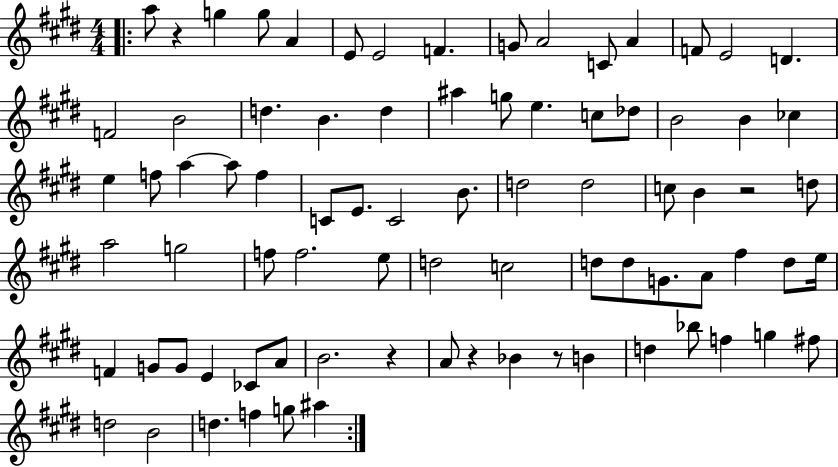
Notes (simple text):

A5/e R/q G5/q G5/e A4/q E4/e E4/h F4/q. G4/e A4/h C4/e A4/q F4/e E4/h D4/q. F4/h B4/h D5/q. B4/q. D5/q A#5/q G5/e E5/q. C5/e Db5/e B4/h B4/q Cb5/q E5/q F5/e A5/q A5/e F5/q C4/e E4/e. C4/h B4/e. D5/h D5/h C5/e B4/q R/h D5/e A5/h G5/h F5/e F5/h. E5/e D5/h C5/h D5/e D5/e G4/e. A4/e F#5/q D5/e E5/s F4/q G4/e G4/e E4/q Cb4/e A4/e B4/h. R/q A4/e R/q Bb4/q R/e B4/q D5/q Bb5/e F5/q G5/q F#5/e D5/h B4/h D5/q. F5/q G5/e A#5/q